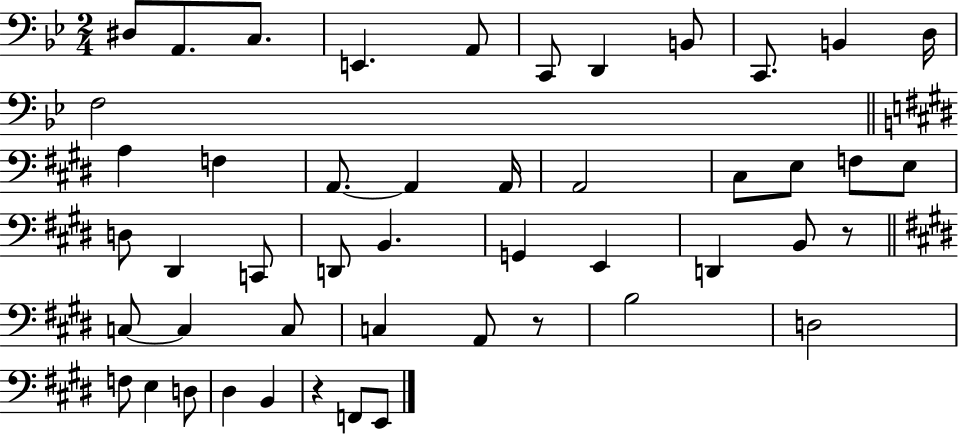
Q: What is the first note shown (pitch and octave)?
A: D#3